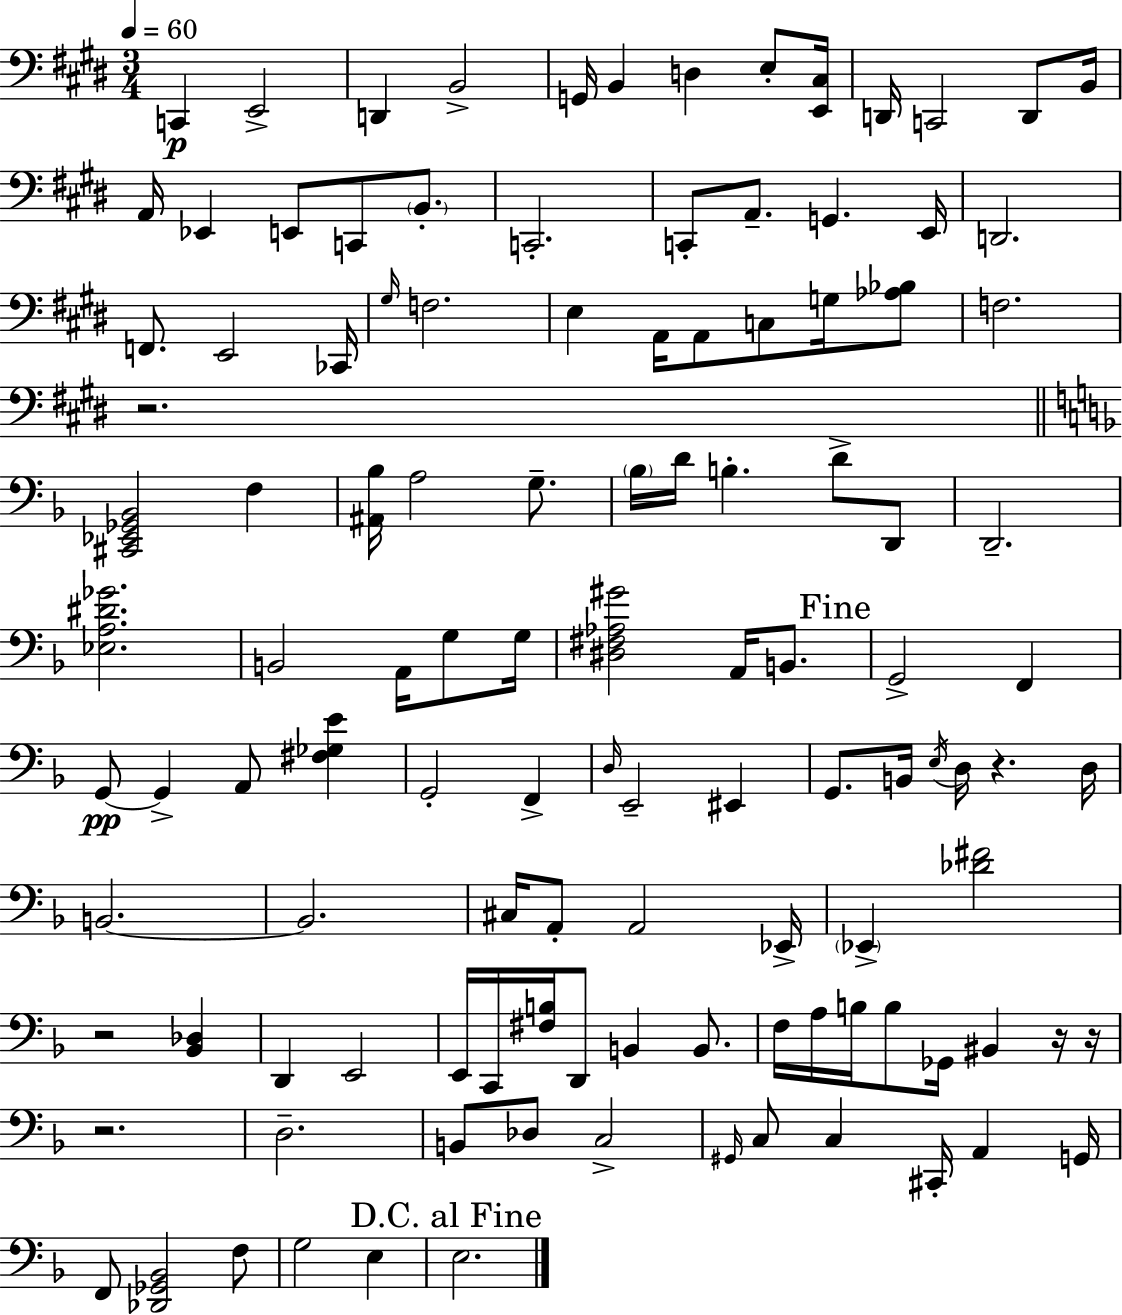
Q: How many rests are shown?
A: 6